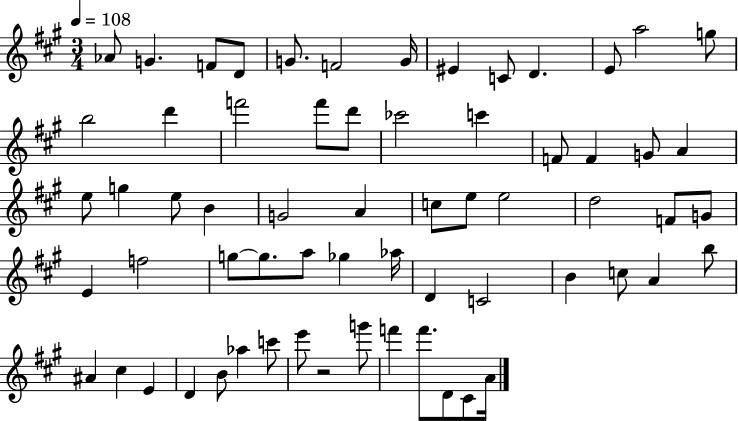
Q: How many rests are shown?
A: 1